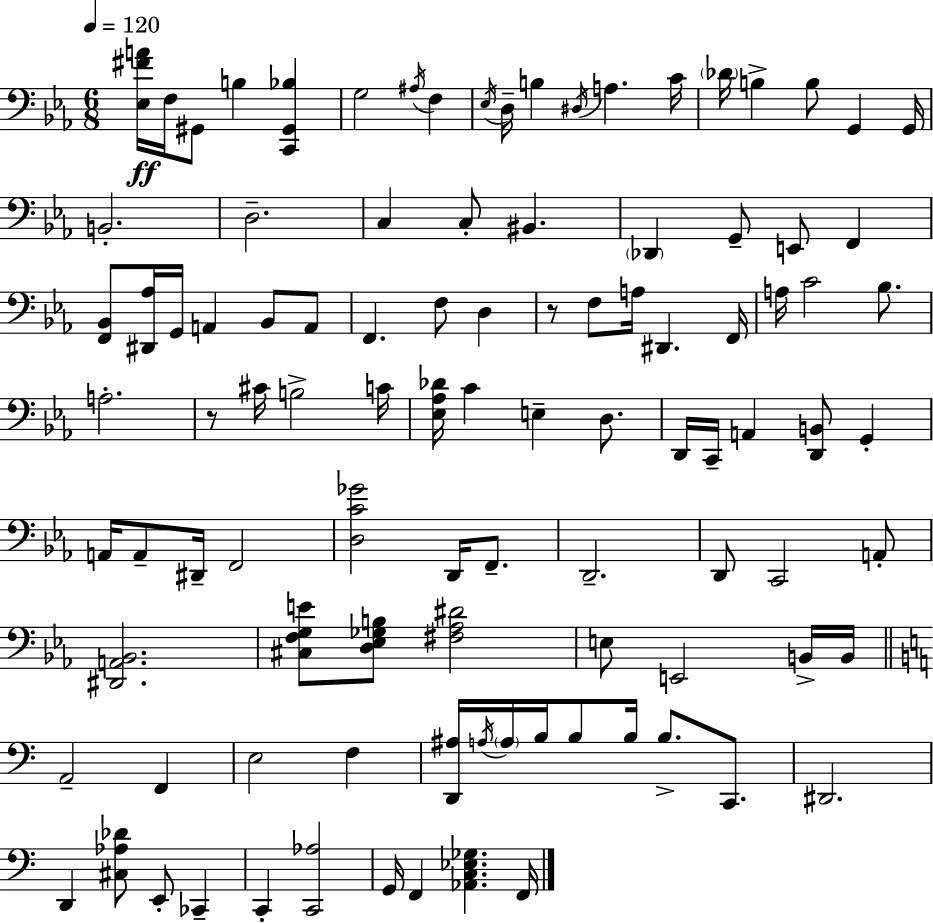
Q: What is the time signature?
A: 6/8